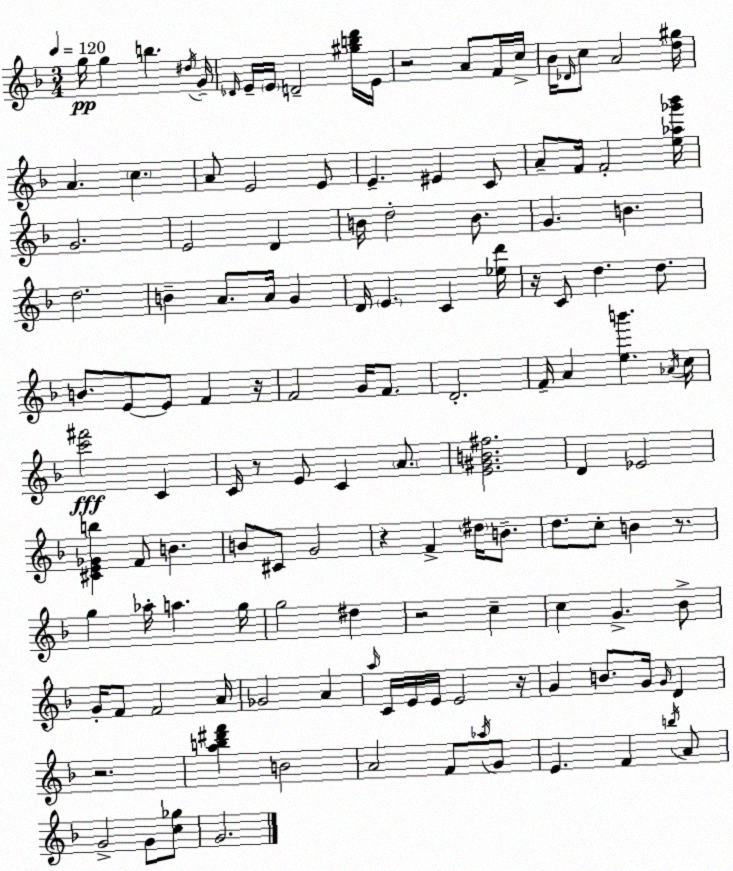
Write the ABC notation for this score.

X:1
T:
M:3/4
L:1/8
Q:1/4=120
K:F
!pp!g/2 g2 =b3 {/^d/2} !tenuto!G/2 | {_D/2} !tenuto!E/2 E/2 !tenuto!=D4 [^g=b=d']/2 E/2 | z4 A F/2 !accent!c/2 | B/2 {_D/2} c A4 [=d^g]/2 |
A3 c3 | A E4 E | !tenuto!E3 ^E2 C | !tenuto!A F/2 .F4 [e_a_g'b']/2 |
G6 | E4 D2 | =B/2 .d4 =B3/2 | G3 =B3 |
d6 | !tenuto!=B2 A3/2 A/2 G2 | D/2 E3 C2 [_ed']/2 | z/2 C d3 d3/2 |
=B3/2 E- E F2 z/2 | F4 G/2 F3/2 | .D6 | !tenuto!F/2 A2 [e=b']3 {/_A/2} c/2 |
!fff![c'^f']4 C2 | C/2 z E C2 A3/2 | [E^G=B^f]6 | D2 _E4 |
[^CE_G=b]2 F =B3 | =B ^C G4 | z2 !accent!F2 ^d/2 !tenuto!=B3/2 | d3/2 .c =B2 z3/2 |
g2 ._a/2 =a3 g/2 | g4 ^d2 | z4 !tenuto!c2 | c2 !accent!G3 !accent!B |
.G/2 F F4 A/2 | _G4 A2 | {a/2} C/2 E/2 E/2 E4 z/2 | G2 =B3/2 G/2 {G/2} D2 |
z6 | [a=b^d'f']2 =B4 | A4 F {/_a/2} G | E3 F2 {/=b/2} A |
!accent!G4 G [c_g] | G6 |]